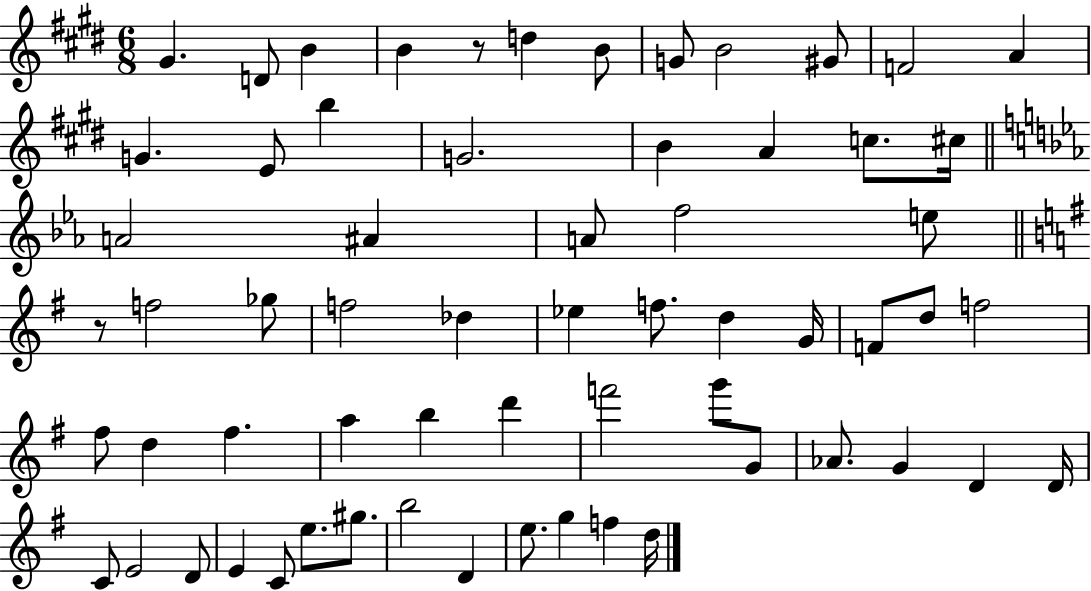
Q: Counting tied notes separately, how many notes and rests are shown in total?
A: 63